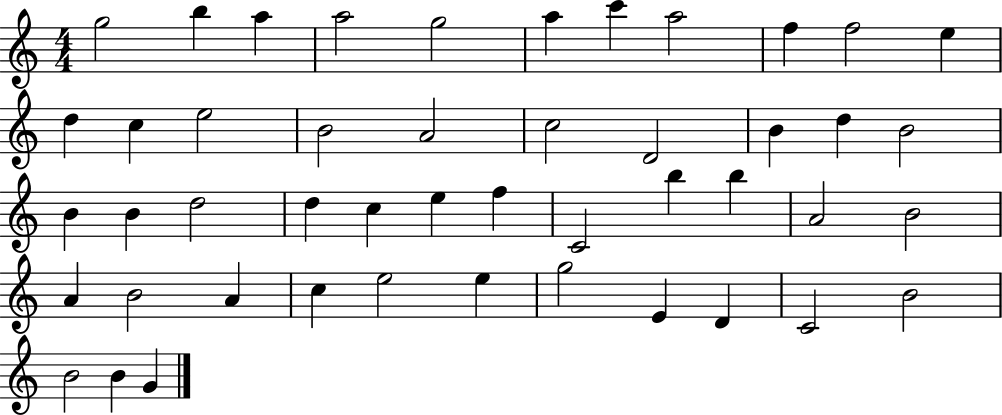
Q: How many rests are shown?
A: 0